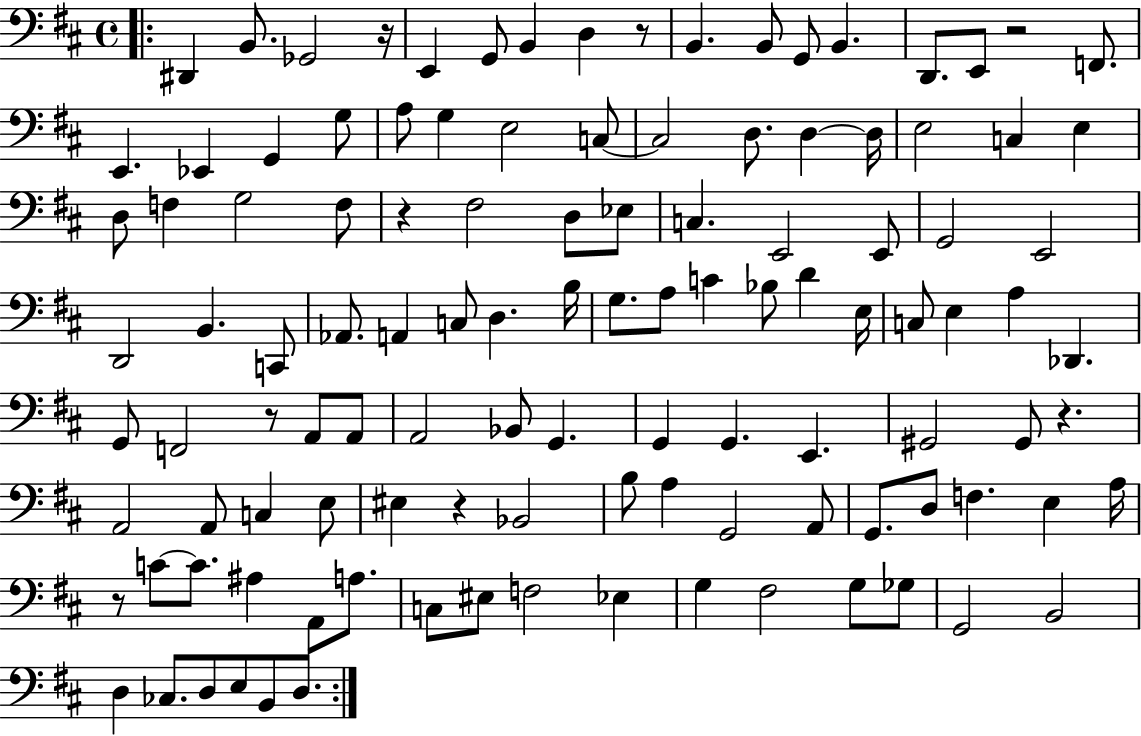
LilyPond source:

{
  \clef bass
  \time 4/4
  \defaultTimeSignature
  \key d \major
  \repeat volta 2 { \bar ".|:" dis,4 b,8. ges,2 r16 | e,4 g,8 b,4 d4 r8 | b,4. b,8 g,8 b,4. | d,8. e,8 r2 f,8. | \break e,4. ees,4 g,4 g8 | a8 g4 e2 c8~ | c2 d8. d4~ d16 | e2 c4 e4 | \break d8 f4 g2 f8 | r4 fis2 d8 ees8 | c4. e,2 e,8 | g,2 e,2 | \break d,2 b,4. c,8 | aes,8. a,4 c8 d4. b16 | g8. a8 c'4 bes8 d'4 e16 | c8 e4 a4 des,4. | \break g,8 f,2 r8 a,8 a,8 | a,2 bes,8 g,4. | g,4 g,4. e,4. | gis,2 gis,8 r4. | \break a,2 a,8 c4 e8 | eis4 r4 bes,2 | b8 a4 g,2 a,8 | g,8. d8 f4. e4 a16 | \break r8 c'8~ c'8. ais4 a,8 a8. | c8 eis8 f2 ees4 | g4 fis2 g8 ges8 | g,2 b,2 | \break d4 ces8. d8 e8 b,8 d8. | }
}